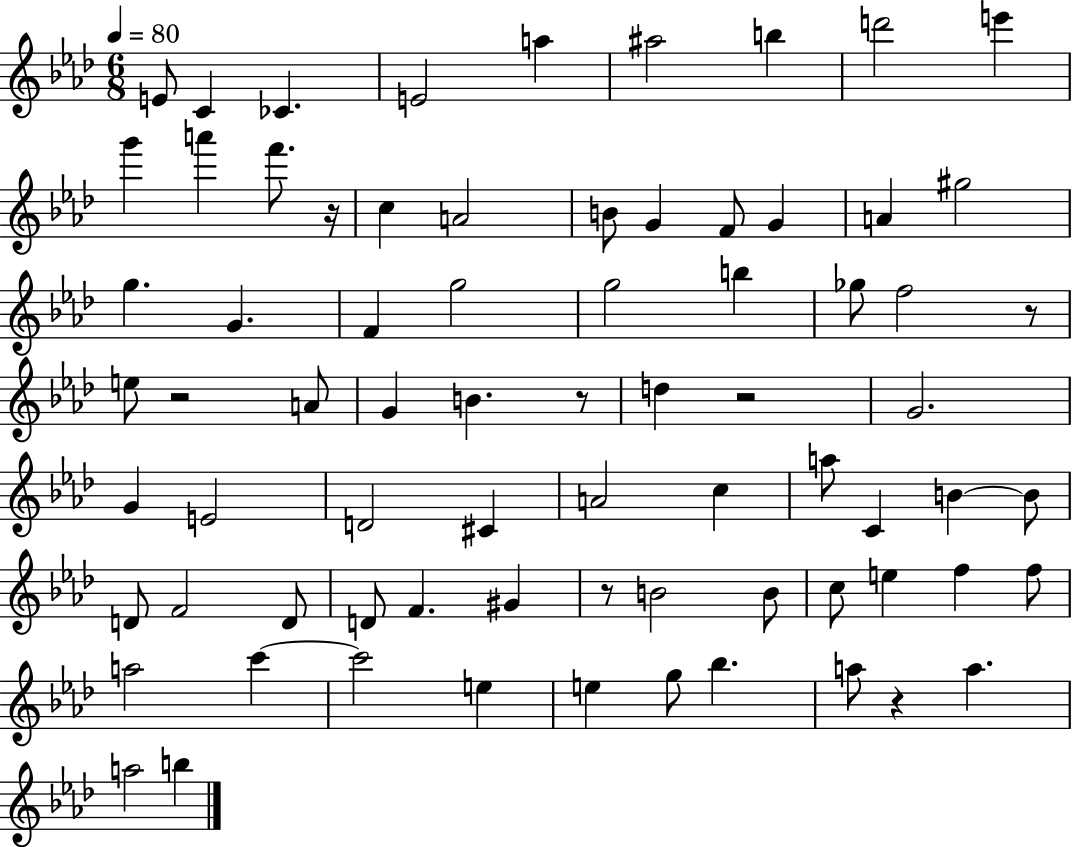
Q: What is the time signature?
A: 6/8